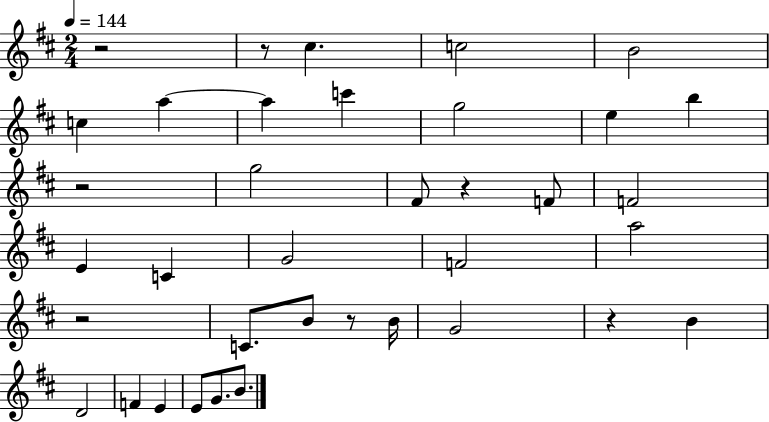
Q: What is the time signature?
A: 2/4